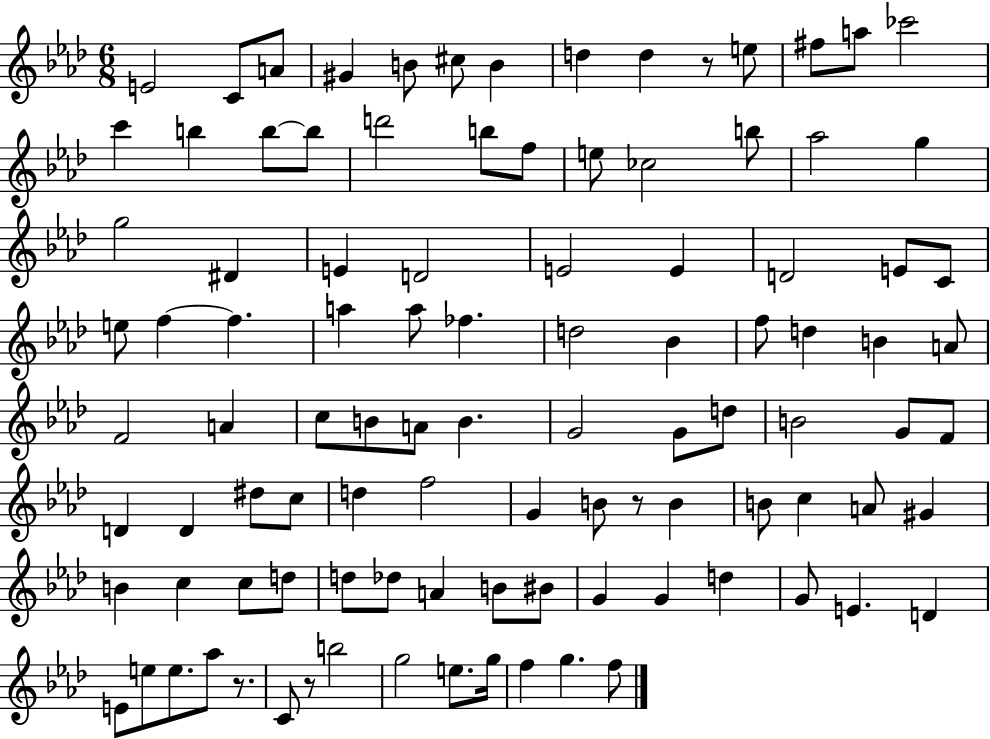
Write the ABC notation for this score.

X:1
T:
M:6/8
L:1/8
K:Ab
=E4 C =A | ^G2 =B ^c =B2 | =d2 =d2 z =e | ^f =a _c'4 |
c'2 =b2 =b- =b | =d'4 =b f | =e _c4 =b | a4 g2 |
g4 ^D2 | =E2 =D4 | =E4 =E2 | =D4 =E C |
=e f2- f3 | =a2 =a _f3 | =d4 B2 | f =d2 =B2 =A |
F4 =A2 | c =B =A =B3 | G4 G =d | =B4 G F |
=D2 =D2 ^d c | =d2 f4 | G2 =B z =B2 | =B c2 =A ^G2 |
=B2 c2 c =d | =d _d =A2 =B ^B | G2 G2 =d2 | G =E3 =D2 |
=E =e =e3/2 a z3/2 | C z =b4 | g4 =e3/2 g/2 | f2 g3 f |]